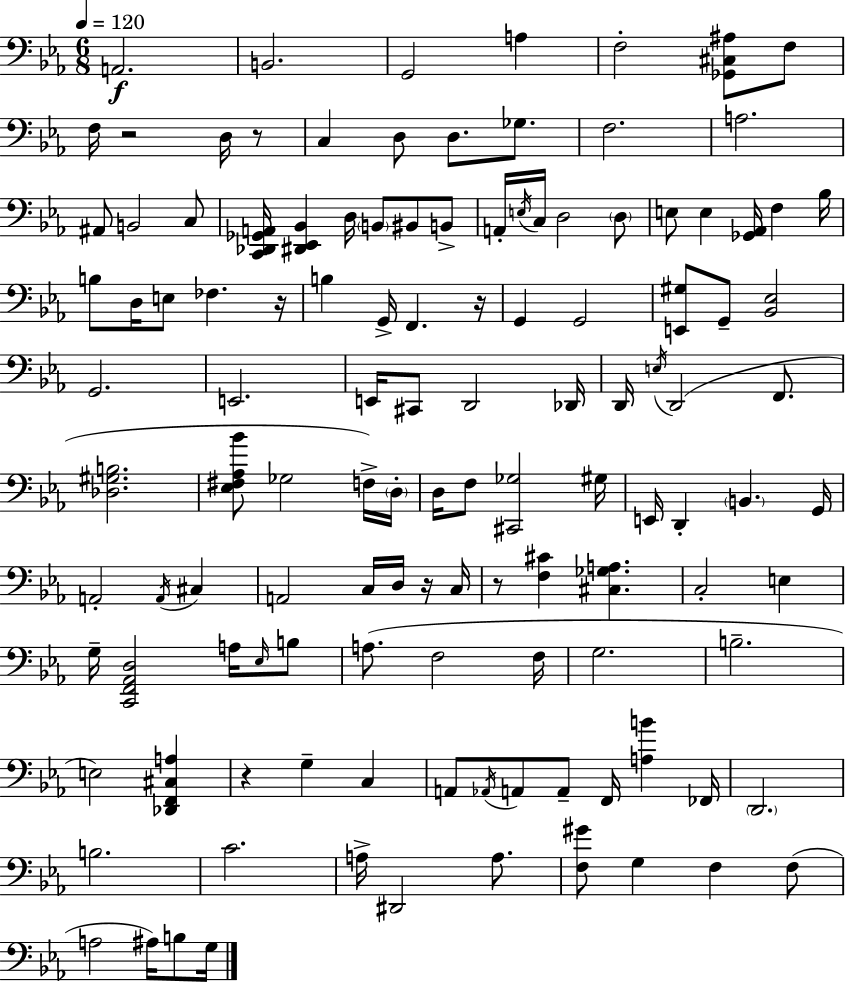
{
  \clef bass
  \numericTimeSignature
  \time 6/8
  \key c \minor
  \tempo 4 = 120
  a,2.\f | b,2. | g,2 a4 | f2-. <ges, cis ais>8 f8 | \break f16 r2 d16 r8 | c4 d8 d8. ges8. | f2. | a2. | \break ais,8 b,2 c8 | <c, des, ges, a,>16 <dis, ees, bes,>4 d16 \parenthesize b,8 bis,8 b,8-> | a,16-. \acciaccatura { e16 } c16 d2 \parenthesize d8 | e8 e4 <ges, aes,>16 f4 bes16 | \break b8 d16 e8 fes4. r16 | b4 g,16-> f,4. r16 | g,4 g,2 | <e, gis>8 g,8-- <bes, ees>2 | \break g,2. | e,2. | e,16 cis,8 d,2 des,16 | d,16 \acciaccatura { e16 } d,2( f,8. | \break <des gis b>2. | <ees fis aes bes'>8 ges2 f16->) \parenthesize d16-. | d16 f8 <cis, ges>2 gis16 | e,16 d,4-. \parenthesize b,4. g,16 | \break a,2-. \acciaccatura { a,16 } cis4 | a,2 c16 d16 r16 c16 | r8 <f cis'>4 <cis ges a>4. | c2-. e4 | \break g16-- <c, f, aes, d>2 a16 \grace { ees16 } b8 | a8.( f2 f16 | g2. | b2.-- | \break e2) <des, f, cis a>4 | r4 g4-- c4 | a,8 \acciaccatura { aes,16 } a,8 a,8-- f,16 <a b'>4 fes,16 | \parenthesize d,2. | \break b2. | c'2. | a16-> dis,2 a8. | <f gis'>8 g4 f4 f8( | \break a2 ais16) b8 g16 | \bar "|."
}